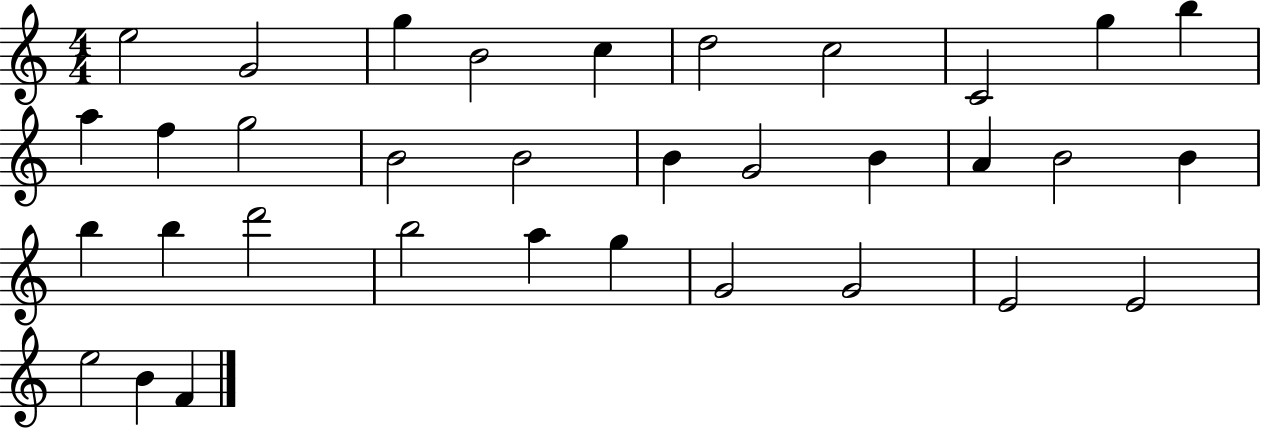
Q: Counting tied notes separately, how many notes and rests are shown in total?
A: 34